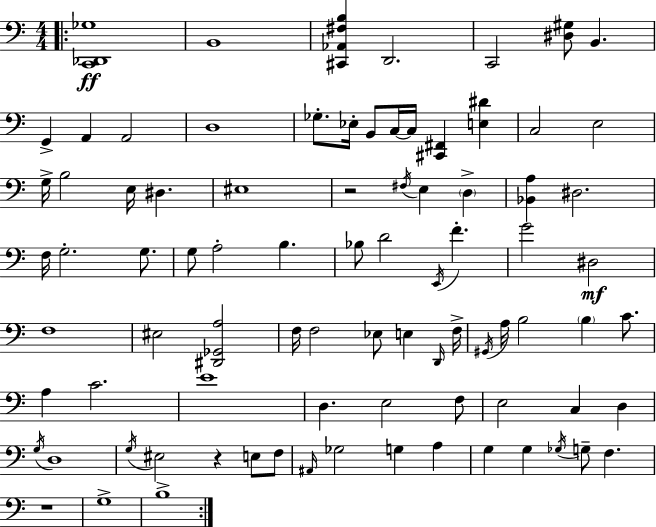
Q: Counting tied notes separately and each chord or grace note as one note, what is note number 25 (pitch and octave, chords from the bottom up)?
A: E#3